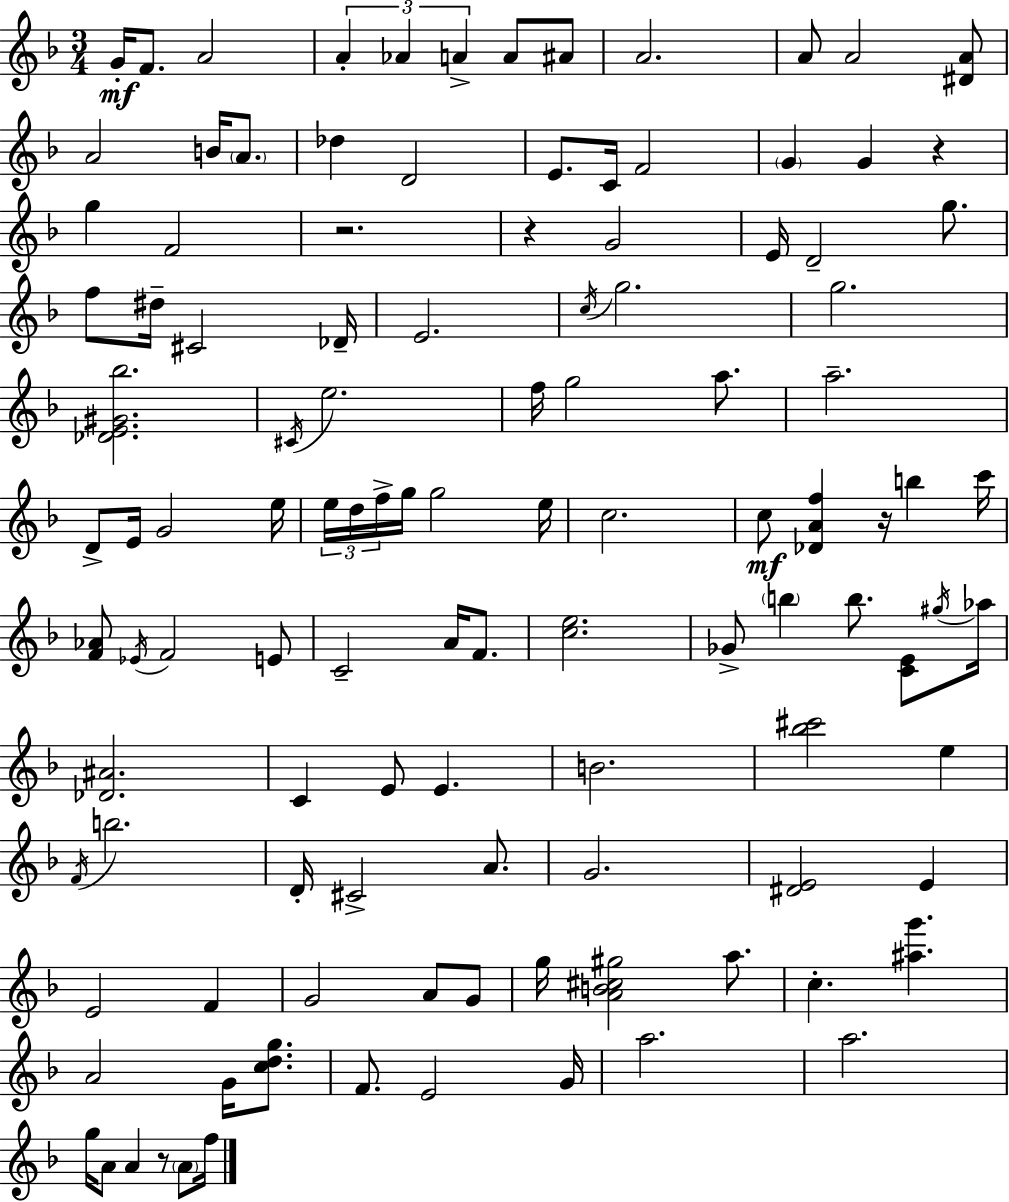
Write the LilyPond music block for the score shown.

{
  \clef treble
  \numericTimeSignature
  \time 3/4
  \key d \minor
  g'16-.\mf f'8. a'2 | \tuplet 3/2 { a'4-. aes'4 a'4-> } a'8 ais'8 | a'2. | a'8 a'2 <dis' a'>8 | \break a'2 b'16 \parenthesize a'8. | des''4 d'2 | e'8. c'16 f'2 | \parenthesize g'4 g'4 r4 | \break g''4 f'2 | r2. | r4 g'2 | e'16 d'2-- g''8. | \break f''8 dis''16-- cis'2 des'16-- | e'2. | \acciaccatura { c''16 } g''2. | g''2. | \break <des' e' gis' bes''>2. | \acciaccatura { cis'16 } e''2. | f''16 g''2 a''8. | a''2.-- | \break d'8-> e'16 g'2 e''16 | \tuplet 3/2 { e''16 d''16 f''16-> } g''16 g''2 e''16 | c''2. | c''8\mf <des' a' f''>4 r16 b''4 c'''16 | \break <f' aes'>8 \acciaccatura { ees'16 } f'2 e'8 | c'2-- a'16 f'8. | <c'' e''>2. | ges'8-> \parenthesize b''4 b''8. <c' e'>8 \acciaccatura { gis''16 } aes''16 | \break <des' ais'>2. | c'4 e'8 e'4. | b'2. | <bes'' cis'''>2 e''4 | \break \acciaccatura { f'16 } b''2. | d'16-. cis'2-> a'8. | g'2. | <dis' e'>2 e'4 | \break e'2 f'4 | g'2 a'8 g'8 | g''16 <a' b' cis'' gis''>2 a''8. | c''4.-. <ais'' g'''>4. | \break a'2 g'16 <c'' d'' g''>8. | f'8. e'2 g'16 | a''2. | a''2. | \break g''16 a'8 a'4 r8 \parenthesize a'8 f''16 | \bar "|."
}